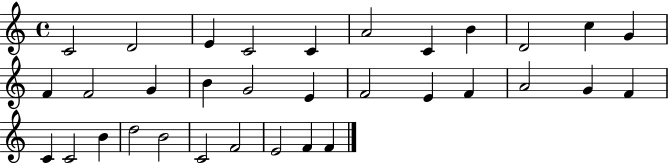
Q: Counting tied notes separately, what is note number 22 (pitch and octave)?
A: G4